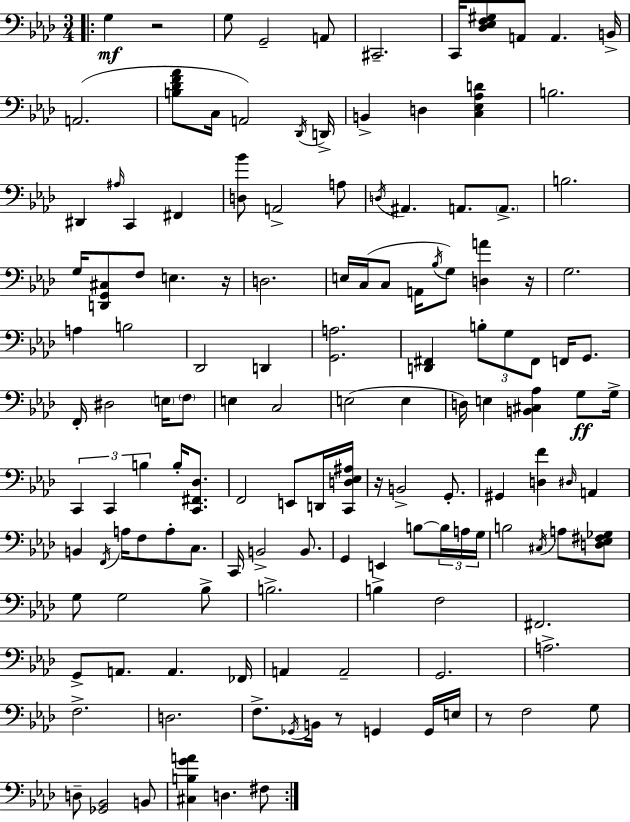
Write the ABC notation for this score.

X:1
T:
M:3/4
L:1/8
K:Fm clef=bass
|: !mf!G,2 z4 | G, !tenuto!G,,4 =A,, | !tenuto!^C,,6 | C,,/2 [D,E,F,^G,] =A,, =A,,3 !accent!=B,,/2 |
(=A,,6 | [=B,DFA] C,/2 =A,,4) {/D,,/2} !accent!=D,,/2 | !accent!=B,,2 =D,2 [C,E,A,=D]2 | =B,6 |
^D,,2 {^A,/2} C,,2 ^F,,2 | [=D,B] !accent!=A,,4 =A, | {/=D,/2} ^A,,3 =A,,3/2 !accent!=A,,3/2 | =B,6 |
G,/2 [=D,,G,,^C,] F, =E,3 z/2 | =D,6 | =E,/2 (C,/2 C, =A,,/2 {/B,/2} G,) [=D,=A]2 z/2 | G,6 |
=A,2 =B,4 | D,,4 =D,,2 | [G,,=A,]6 | [=D,,^F,,]2 (3.=B, G, ^F,, =F,,/2 G,,3/2 |
.F,,/2 ^D,4 =E,/2 F, | =E,2 C,4 | (=E,4 =E,2 | =D,/2) =E,2 [=B,,^C,A,]2 !ff!G, !accent!G,/2 |
(3C,,2 C,,2 =B,2 .=B,/2 [C,,^F,,D,]3/2 | F,,4 =E,, =D,,/2 [C,,=D,_E,^A,]/2 | z/2 !accent!=B,,4 .G,,3/2 | ^G,,2 [=D,F]2 {^D,/2} =A,,2 |
=B,,2 {/F,,/2} =A,/2 F, .=A, C,3/2 | C,,/2 !accent!=B,,4 =B,,3/2 | G,,2 =E,,2 =B,- (3=B,/2 =A,/2 G,/2 | =B,4 {/^C,/2} =A, [=D,E,^F,_G,] |
G, G,4 !accent!B, | !accent!=B,6 | !accent!=B,2 F,4 | ^F,,6 |
!accent!G,, =A,,3/2 =A,,3 _F,,/2 | =A,,2 !tenuto!=A,,4 | G,,6 | !accent!=A,6 |
!accent!F,6 | =D,6 | !accent!F,3/2 {/_G,,/2} =B,,/2 z =G,,2 =G,,/2 =E,/2 | z F,4 G, |
!tenuto!=D, [_G,,B,,]4 =B,, | [^C,=B,G=A]2 =D,3 ^F, :|